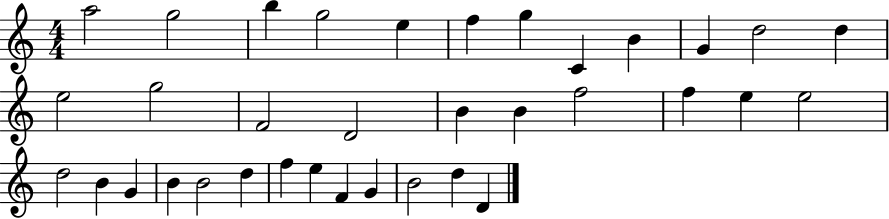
A5/h G5/h B5/q G5/h E5/q F5/q G5/q C4/q B4/q G4/q D5/h D5/q E5/h G5/h F4/h D4/h B4/q B4/q F5/h F5/q E5/q E5/h D5/h B4/q G4/q B4/q B4/h D5/q F5/q E5/q F4/q G4/q B4/h D5/q D4/q